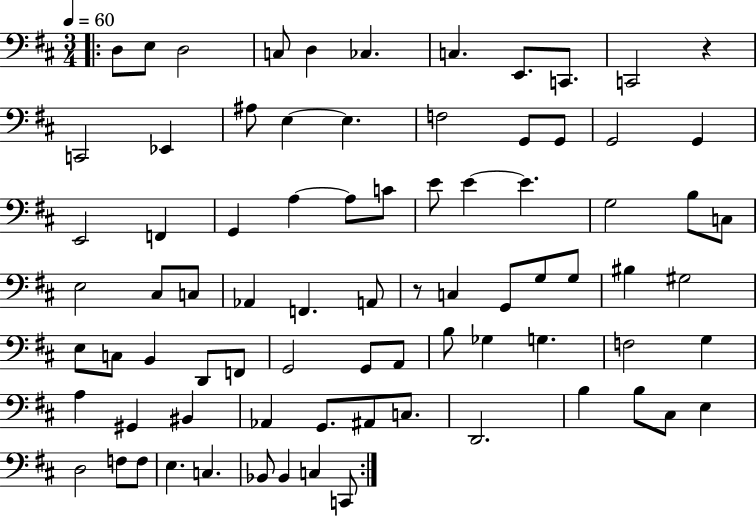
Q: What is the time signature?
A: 3/4